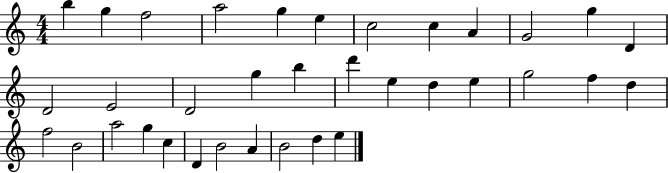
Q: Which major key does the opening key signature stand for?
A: C major